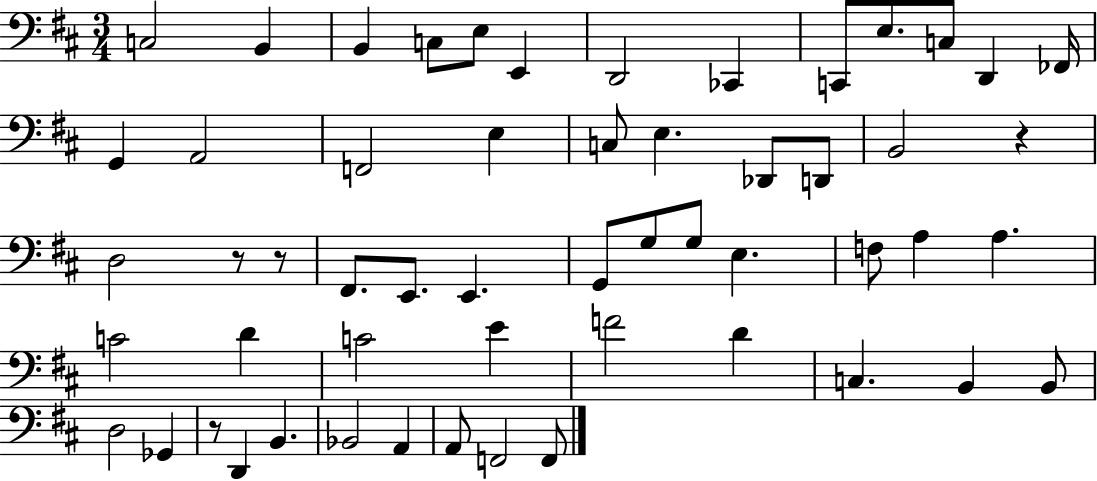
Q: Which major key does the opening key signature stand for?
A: D major